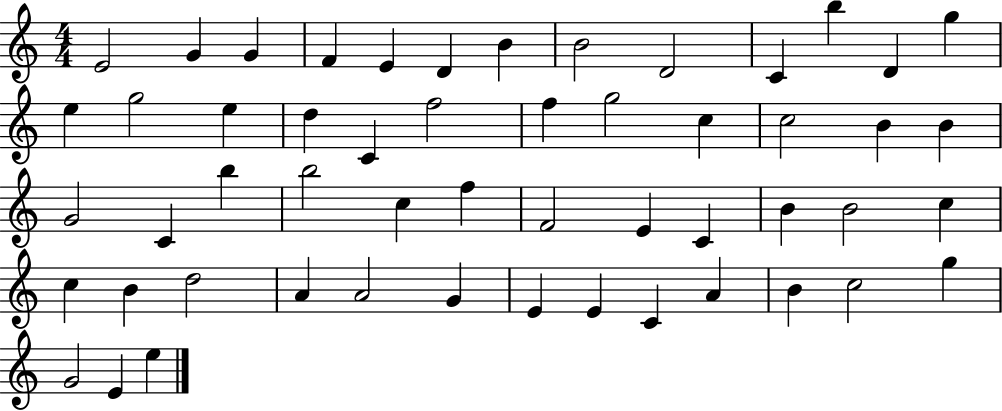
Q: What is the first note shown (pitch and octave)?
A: E4